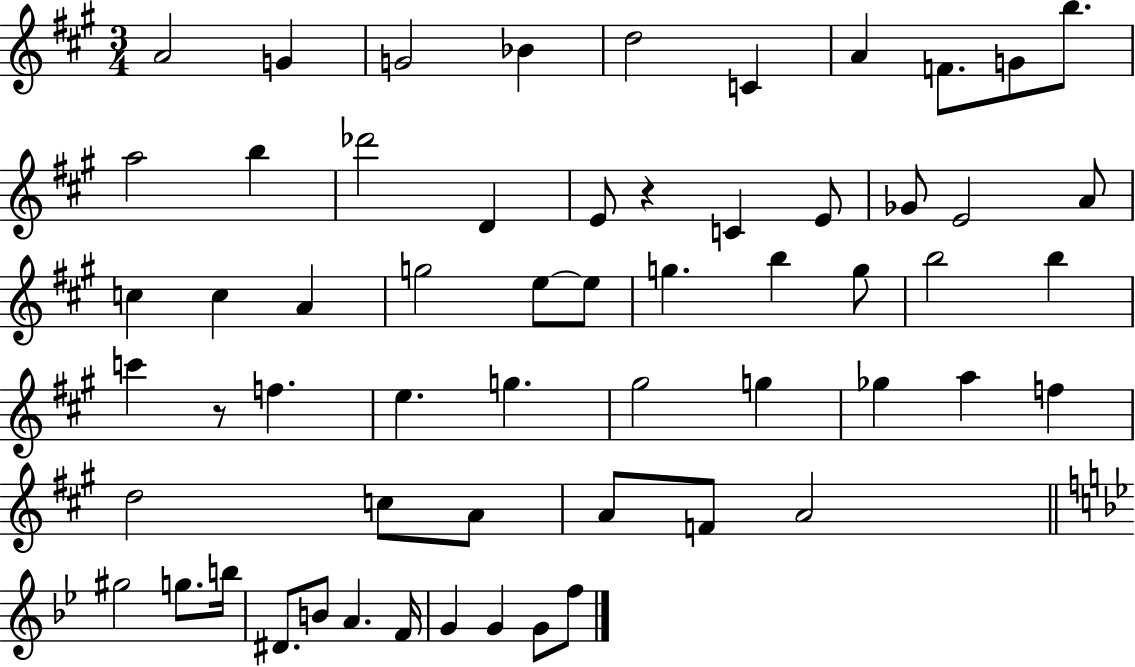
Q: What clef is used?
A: treble